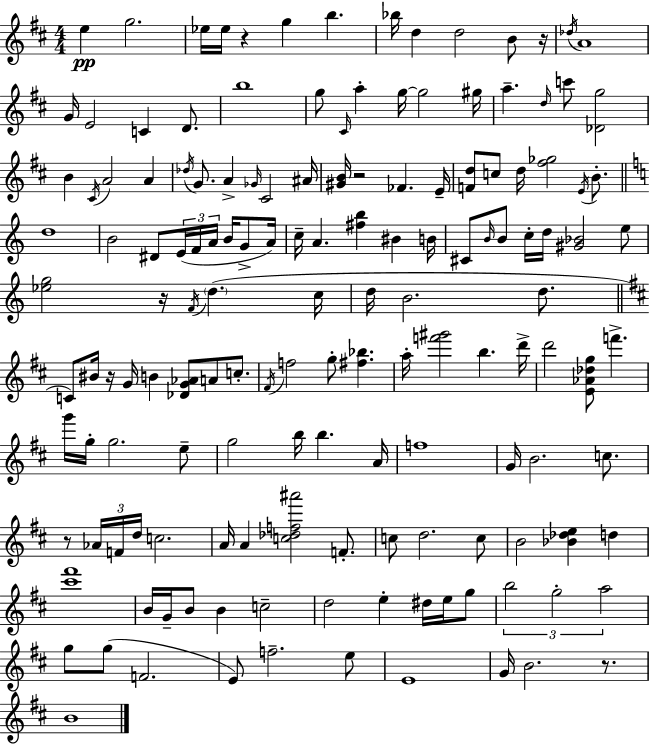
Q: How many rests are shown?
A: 7